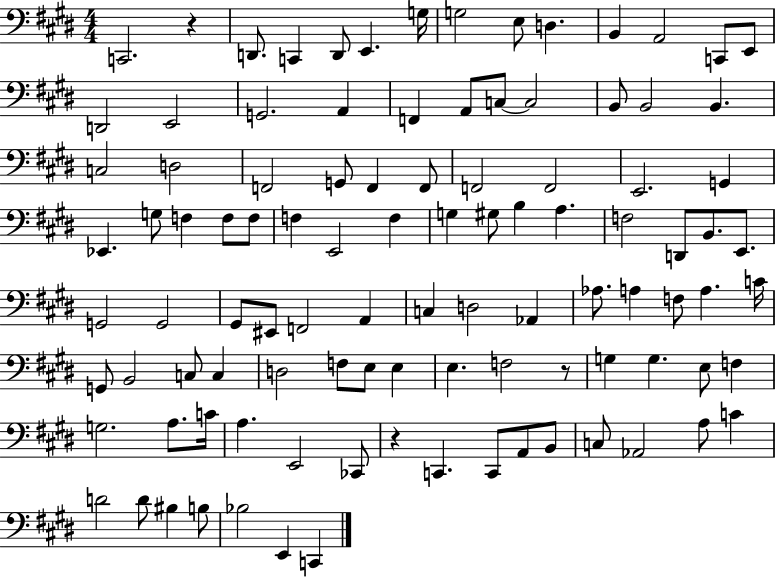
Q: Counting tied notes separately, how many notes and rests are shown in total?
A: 102